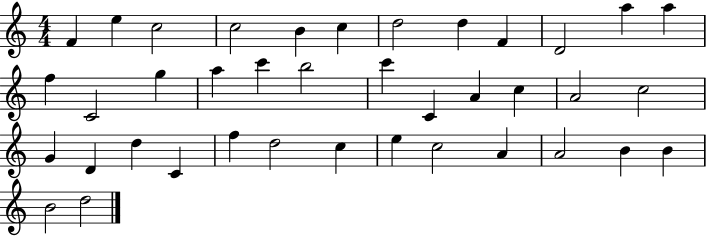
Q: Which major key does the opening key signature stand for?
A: C major